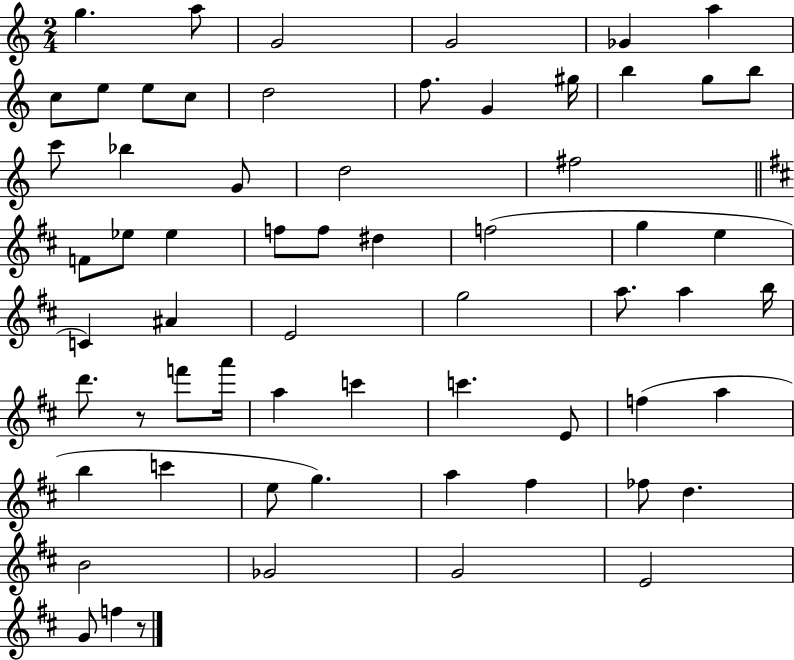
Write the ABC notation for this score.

X:1
T:
M:2/4
L:1/8
K:C
g3 a | G4 | G4 | _G2 a2 |
c e e c | d4 | f3/2 G2 ^g/2 | b2 g b |
c' _b2 G | d4 | ^f4 ||
K:D
=F _e _e2 | =f =f ^d2 | (=f4 | g2 e2 |
=C2) ^A2 | E4 | g4 | a3/2 a2 b/2 |
d'3/2 z =f' a'/2 | a2 =c'2 | =c'3 E | (=f2 a2 |
b2 =c'2 | e g3) | a2 f2 | _f d3 |
B4 | _G4 | G4 | E4 |
G =f2 z |]